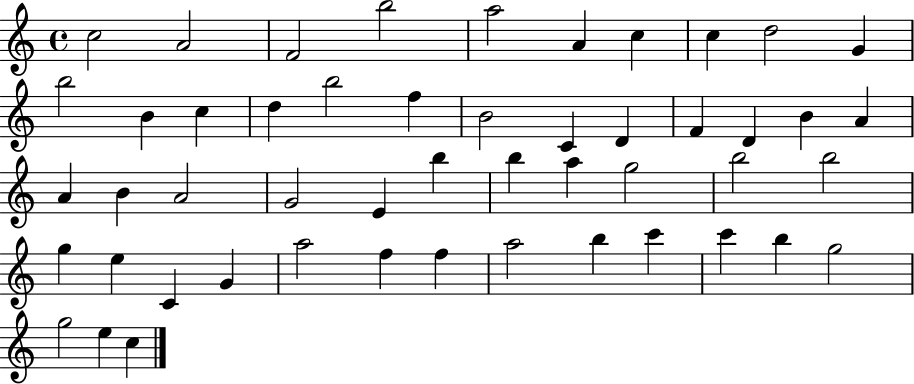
C5/h A4/h F4/h B5/h A5/h A4/q C5/q C5/q D5/h G4/q B5/h B4/q C5/q D5/q B5/h F5/q B4/h C4/q D4/q F4/q D4/q B4/q A4/q A4/q B4/q A4/h G4/h E4/q B5/q B5/q A5/q G5/h B5/h B5/h G5/q E5/q C4/q G4/q A5/h F5/q F5/q A5/h B5/q C6/q C6/q B5/q G5/h G5/h E5/q C5/q